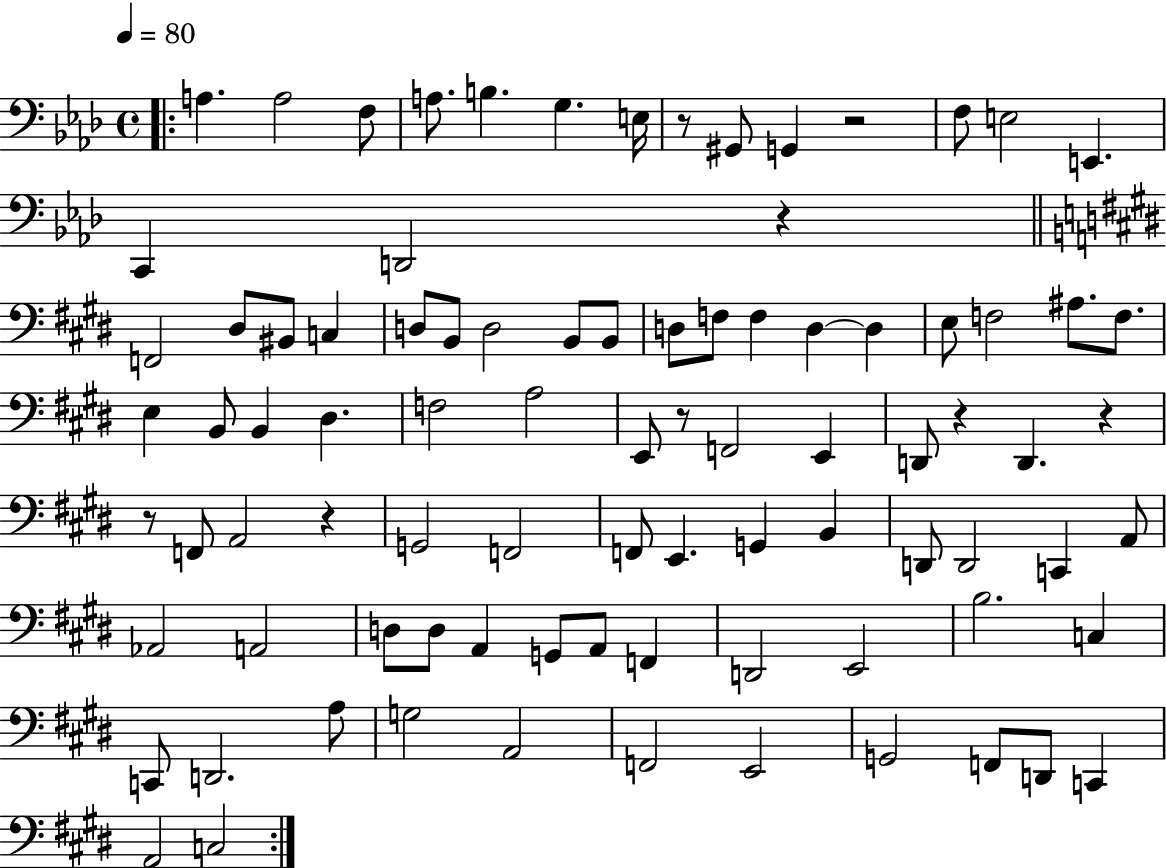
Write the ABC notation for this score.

X:1
T:
M:C
L:1/8
Q:1/4=80
K:Ab clef=bass
|: =A,3 =A,4 F, | =A,3/2 =B,3 G,3 =E,/2 | z ^G,, =G,,2 z4 | F, =E,4 =E,,3 |
C,,2 =D,,4 z2 ||
K:E clef=bass
=F,,4 D, ^B,, =C,2 | =D, B,, =D,4 B,, B,, | =D, =F, =F,2 =D,2- =D,2 | E, =F,4 ^A,3/2 =F,3/2 |
E,2 B,, B,,2 D,3 | =F,4 A,4 | E,, z =F,,4 E,,2 | =D,, z2 =D,,3 z2 |
z =F,, A,,4 z2 | =G,,4 =F,,4 | =F,, E,,3 =G,,2 B,,2 | =D,, =D,,4 =C,,2 A,, |
_A,,4 =A,,4 | =D, =D, A,,2 =G,, A,, =F,,2 | =D,,4 E,,4 | B,6 =C,2 |
=C,, =D,,6 A, | =G,4 A,,4 | =F,,4 E,,4 | =G,,4 =F,, =D,, =C,,2 |
A,,4 =C,4 :|